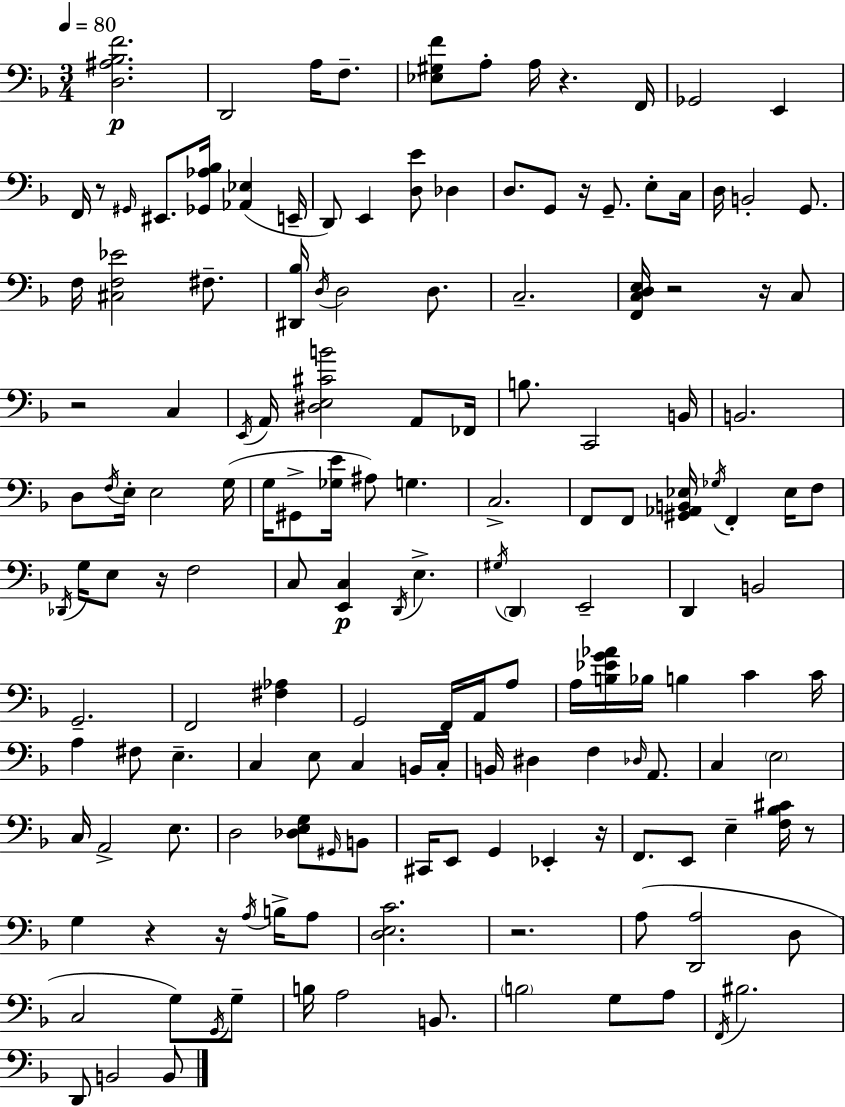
{
  \clef bass
  \numericTimeSignature
  \time 3/4
  \key f \major
  \tempo 4 = 80
  <d ais bes f'>2.\p | d,2 a16 f8.-- | <ees gis f'>8 a8-. a16 r4. f,16 | ges,2 e,4 | \break f,16 r8 \grace { gis,16 } eis,8. <ges, aes bes>16 <aes, ees>4( e,16-- | d,8) e,4 <d e'>8 des4 | d8. g,8 r16 g,8.-- e8-. c16 | d16 b,2-. g,8. | \break f16 <cis f ees'>2 fis8.-- | <dis, bes>16 \acciaccatura { d16 } d2 d8. | c2.-- | <f, c d e>16 r2 r16 c8 | \break r2 c4 | \acciaccatura { e,16 } a,16 <dis e cis' b'>2 a,8 fes,16 | b8. c,2 b,16 | b,2. | \break d8 \acciaccatura { f16 } e16-. e2 g16( | g16 gis,8-> <ges e'>16 ais8) g4. | c2.-> | f,8 f,8 <gis, aes, b, ees>16 \acciaccatura { ges16 } f,4-. ees16 f8 | \break \acciaccatura { des,16 } g16 e8 r16 f2 | c8 <e, c>4\p \acciaccatura { d,16 } e4.-> | \acciaccatura { gis16 } \parenthesize d,4 e,2-- | d,4 b,2 | \break g,2.-- | f,2 <fis aes>4 | g,2 f,16 a,16 a8 | a16 <b ees' g' aes'>16 bes16 b4 c'4 c'16 | \break a4 fis8 e4.-- | c4 e8 c4 b,16 c16-. | b,16 dis4 f4 \grace { des16 } a,8. | c4 \parenthesize e2 | \break c16 a,2-> e8. | d2 <des e g>8 \grace { gis,16 } b,8 | cis,16 e,8 g,4 ees,4-. r16 | f,8. e,8 e4-- <f bes cis'>16 r8 | \break g4 r4 r16 \acciaccatura { a16 } b16-> a8 | <d e c'>2. | r2. | a8( <d, a>2 d8 | \break c2 g8) \acciaccatura { g,16 } g8-- | b16 a2 b,8. | \parenthesize b2 g8 a8 | \acciaccatura { f,16 } bis2. | \break d,8 b,2 b,8 | \bar "|."
}